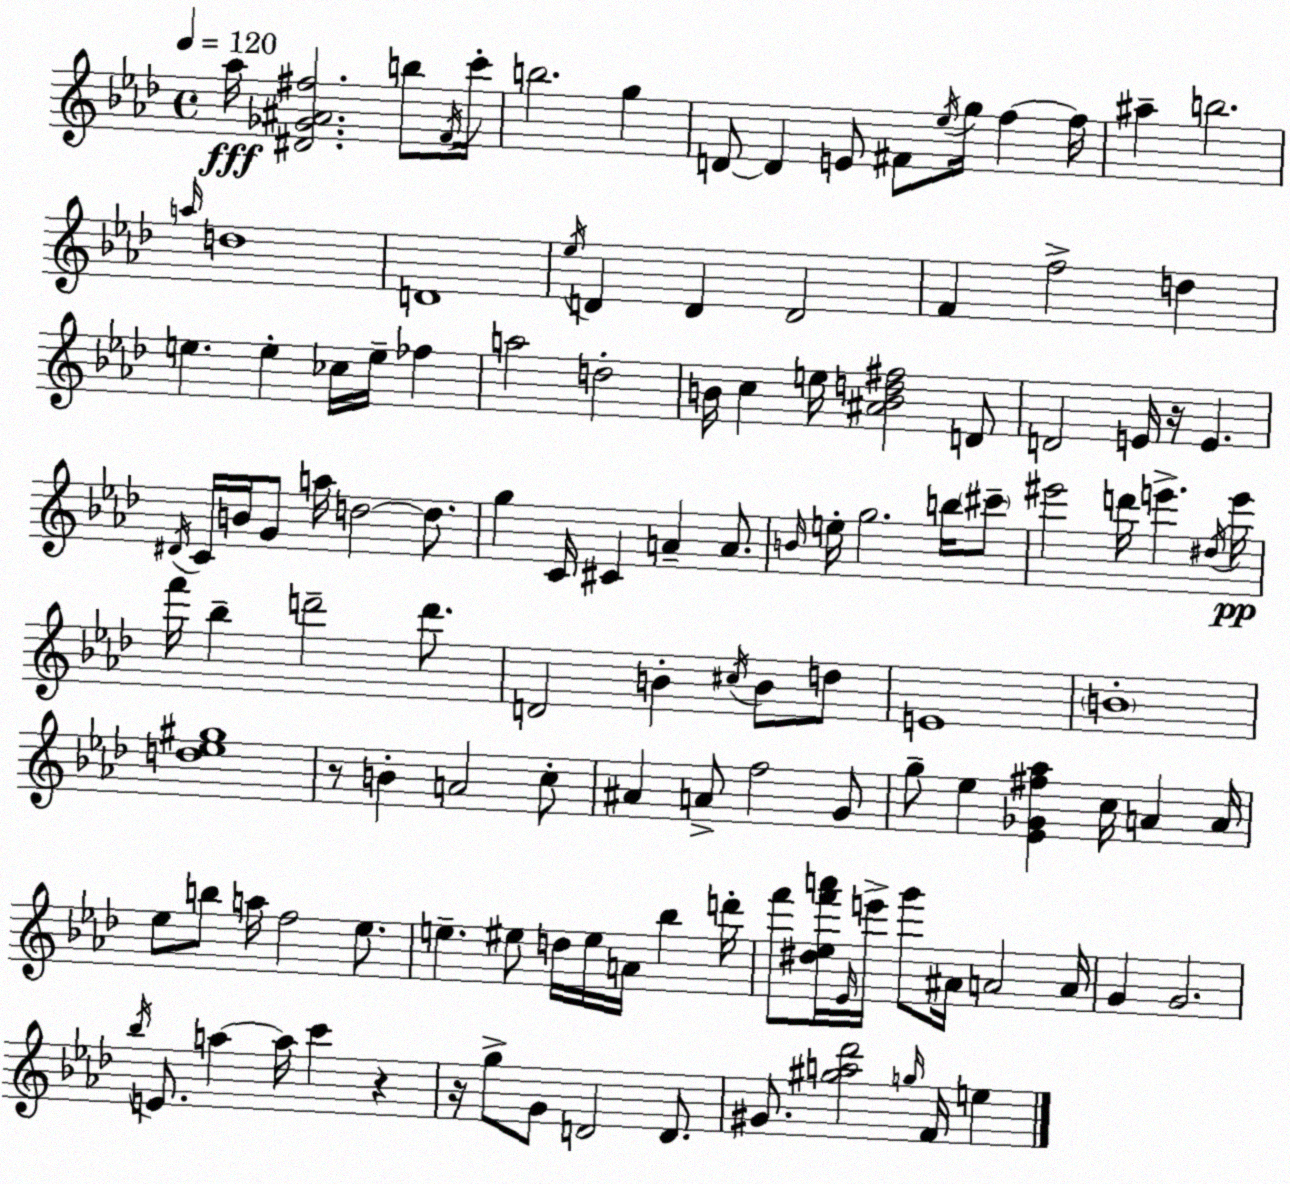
X:1
T:
M:C
L:1/8
Q:1/4=120
K:Fm
!fff!a/2 [^D_G^A^f]6 =b {/=F/2} .c'/2 | =b6 g2 | =D- =D2 =E ^F {/_e/2} g/2 =f2- =f/2 | !tenuto!^a2 =b6 |
{=a/2} =d8 | =D8 | {/e/2} =D2 =D2 =D4 | F2 !accent!f4 =d2 |
=e3 .=e2 _c/2 !tenuto!=e/2 _f2 | =a4 .=d4 | =B/2 c2 =e/2 [^A=B=d^f]4 =D | =D4 =E/2 z/2 =E3 |
{/^D/2} C/2 =B/2 G =a/2 =d4- =d3/2 | g2 C/2 ^C2 !tenuto!=A2 =A3/2 | {=B/2} .=e/2 g6 =b/2 !tenuto!^c' | ^e'4 =d'/2 !accent!=e'3 {/^d/2} !pp!=e'/2 |
f'/2 !tenuto!b2 !tenuto!=d'4 =d'3/2 | =D4 .=B2 {/^c/2} =B =d | =E8 | .=B8 |
[=de^g]8 | z .=B2 =A4 .c | ^A2 !accent!=A f4 G | !tenuto!g e2 [E_G^fa]2 c/2 =A2 =A/2 |
e =b =a/2 f4 e3/2 | !tenuto!=e3 ^e =d/2 ^e/2 =A/2 b2 .=d'/2 | f' [^def'=a']/2 {E/2} !accent!=e'/2 g' ^A/2 =A4 =A/2 | G2 G6 |
{/b/2} =E3/2 =a2- =a/2 c'2 z2 | z/2 !accent!g G =D4 =D3/2 | ^G3/2 [^g=ad']4 {=g/2} F/2 =e2 |]